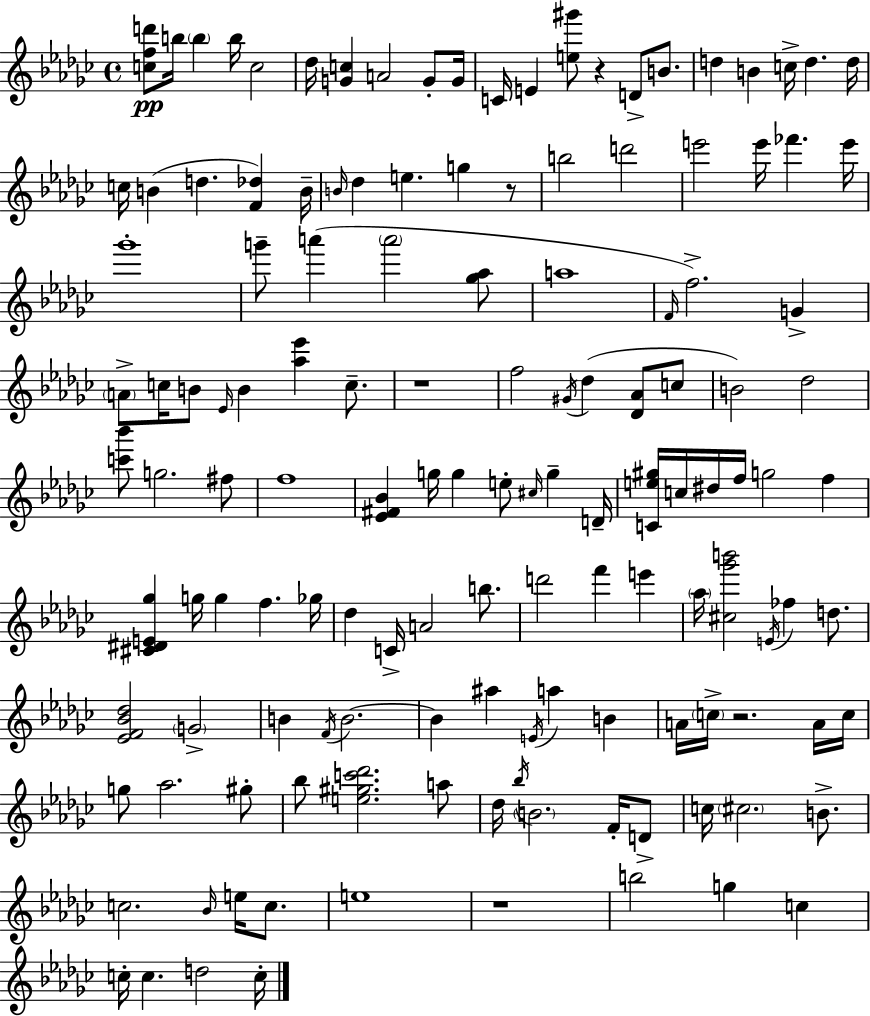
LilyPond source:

{
  \clef treble
  \time 4/4
  \defaultTimeSignature
  \key ees \minor
  <c'' f'' d'''>8\pp b''16 \parenthesize b''4 b''16 c''2 | des''16 <g' c''>4 a'2 g'8-. g'16 | c'16 e'4 <e'' gis'''>8 r4 d'8-> b'8. | d''4 b'4 c''16-> d''4. d''16 | \break c''16 b'4( d''4. <f' des''>4) b'16-- | \grace { b'16 } des''4 e''4. g''4 r8 | b''2 d'''2 | e'''2 e'''16 fes'''4. e'''16 | \break ges'''1-. | g'''8-- a'''4( \parenthesize a'''2 <ges'' aes''>8 | a''1 | \grace { f'16 }) f''2.-> g'4-> | \break \parenthesize a'8-> c''16 b'8 \grace { ees'16 } b'4 <aes'' ees'''>4 c''8.-- | r1 | f''2 \acciaccatura { gis'16 } des''4( <des' aes'>8 c''8 | b'2) des''2 | \break <c''' bes'''>8 g''2. fis''8 | f''1 | <ees' fis' bes'>4 g''16 g''4 e''8-. \grace { cis''16 } g''4-- d'16-- | <c' e'' gis''>16 c''16 dis''16 f''16 g''2 f''4 | \break <cis' dis' e' ges''>4 g''16 g''4 f''4. ges''16 | des''4 c'16-> a'2 b''8. | d'''2 f'''4 e'''4 | \parenthesize aes''16 <cis'' ges''' b'''>2 \acciaccatura { e'16 } fes''4 d''8. | \break <ees' f' bes' des''>2 \parenthesize g'2-> | b'4 \acciaccatura { f'16 } b'2.~ | b'4 ais''4 \acciaccatura { e'16 } a''4 b'4 | a'16 \parenthesize c''16-> r2. a'16 c''16 | \break g''8 aes''2. gis''8-. | bes''8 <e'' gis'' c''' des'''>2. a''8 | des''16 \acciaccatura { bes''16 } \parenthesize b'2. f'16-. d'8-> | c''16 \parenthesize cis''2. b'8.-> | \break c''2. \grace { bes'16 } e''16 c''8. | e''1 | r1 | b''2 g''4 c''4 | \break c''16-. c''4. d''2 c''16-. | \bar "|."
}